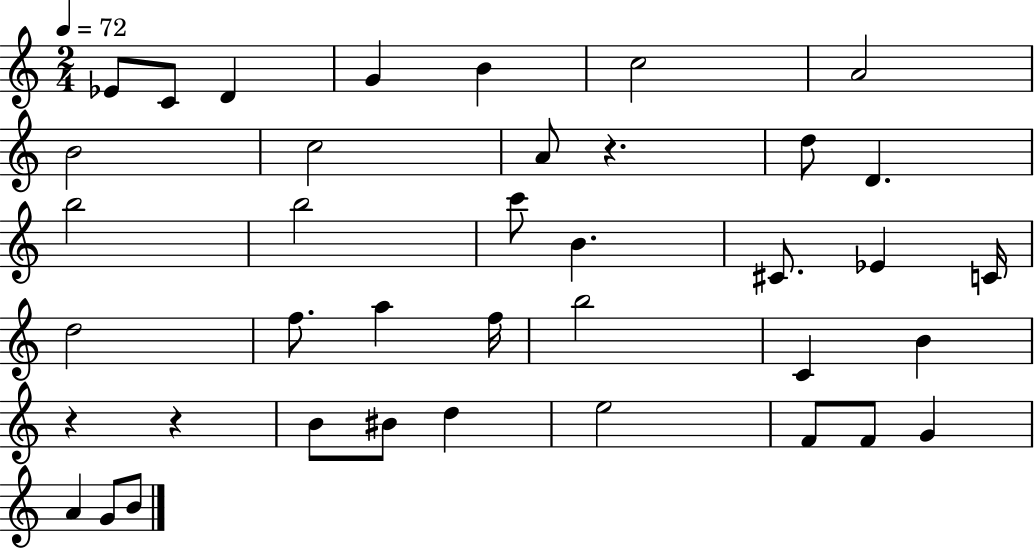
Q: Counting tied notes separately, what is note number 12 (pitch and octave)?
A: D4